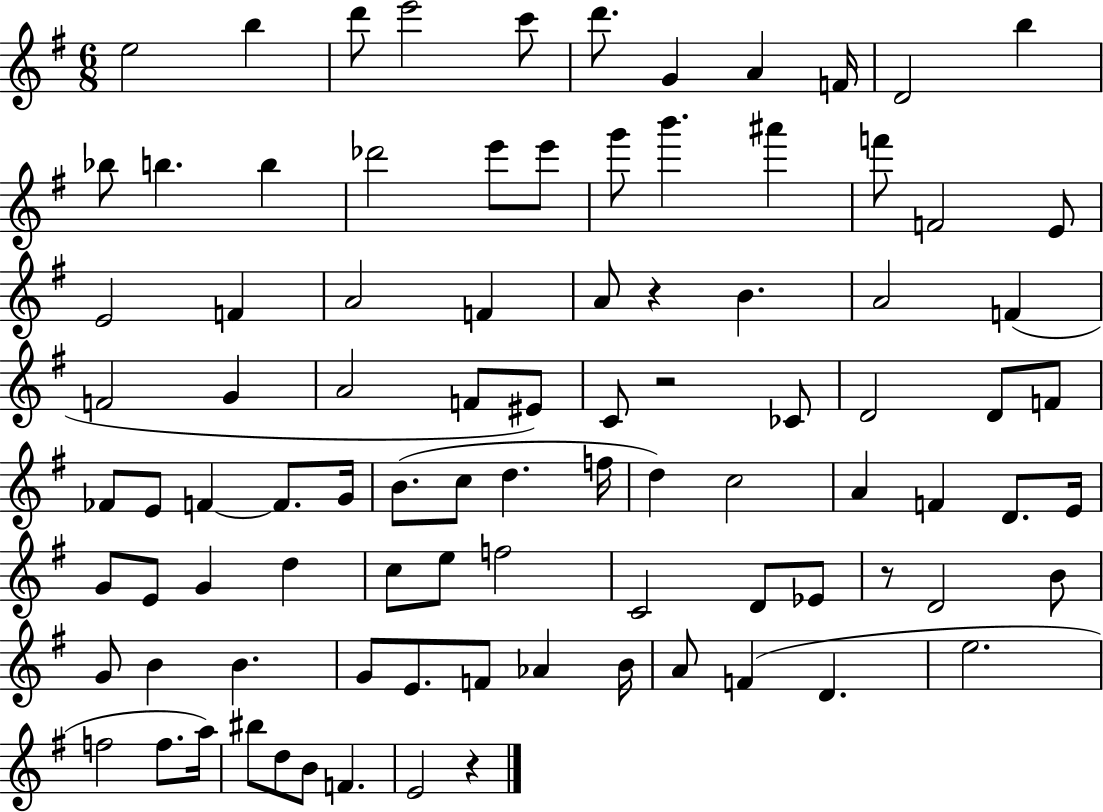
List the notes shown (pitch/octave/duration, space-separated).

E5/h B5/q D6/e E6/h C6/e D6/e. G4/q A4/q F4/s D4/h B5/q Bb5/e B5/q. B5/q Db6/h E6/e E6/e G6/e B6/q. A#6/q F6/e F4/h E4/e E4/h F4/q A4/h F4/q A4/e R/q B4/q. A4/h F4/q F4/h G4/q A4/h F4/e E#4/e C4/e R/h Cb4/e D4/h D4/e F4/e Fb4/e E4/e F4/q F4/e. G4/s B4/e. C5/e D5/q. F5/s D5/q C5/h A4/q F4/q D4/e. E4/s G4/e E4/e G4/q D5/q C5/e E5/e F5/h C4/h D4/e Eb4/e R/e D4/h B4/e G4/e B4/q B4/q. G4/e E4/e. F4/e Ab4/q B4/s A4/e F4/q D4/q. E5/h. F5/h F5/e. A5/s B#5/e D5/e B4/e F4/q. E4/h R/q